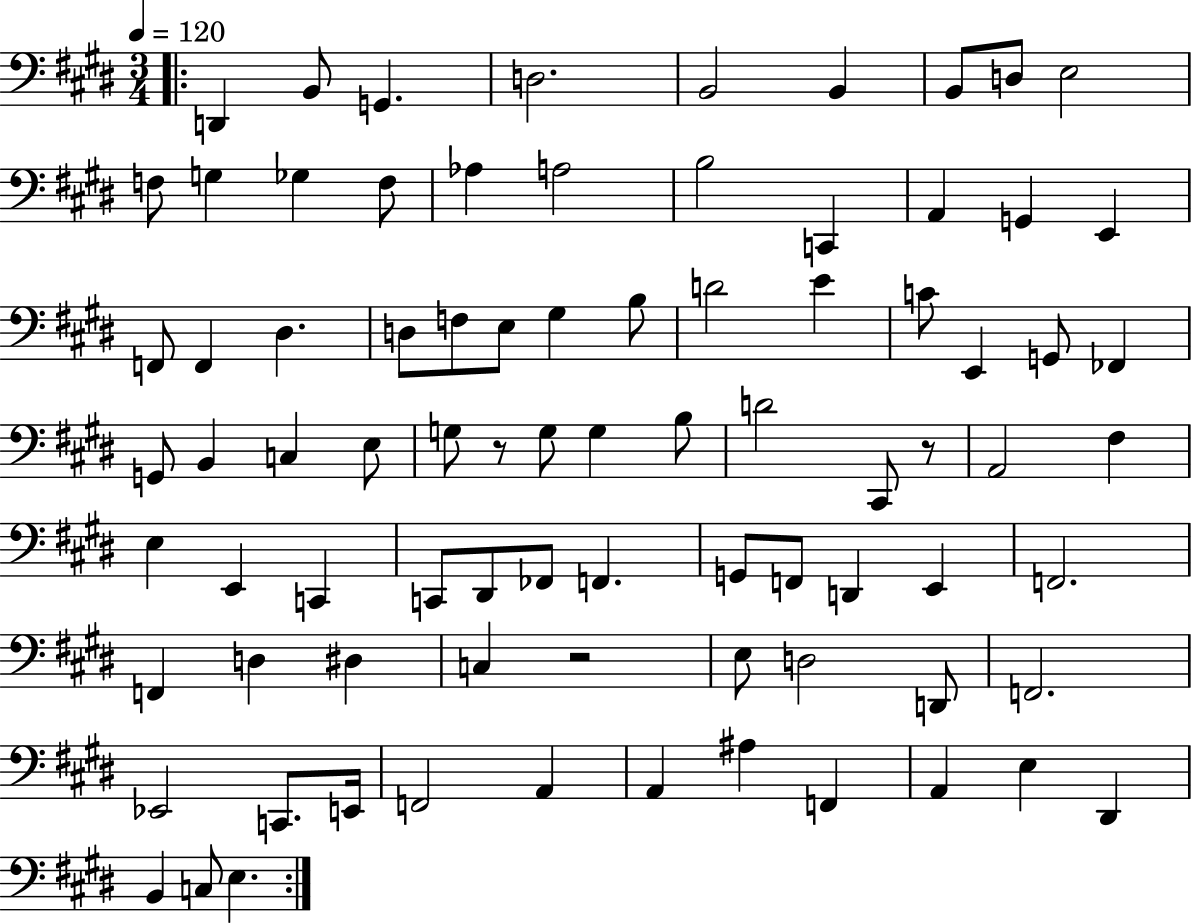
X:1
T:
M:3/4
L:1/8
Q:1/4=120
K:E clef=bass
|: =D,,2 B,, =G,,3 | =D,6 | B,,4 B,,2 | B,, =D, E,4 |
=F, =G,2 _G,2 =F, | _A,2 =A,4 | B,4 =C,,2 | A,,2 =G,,2 E,,2 |
=F,, =F,,2 D,3 | =D, =F, E, G,2 B, | =D4 E2 | =C E,,2 =G,, _F,,2 |
=G,, B,,2 =C,2 E, | =G, z =G, =G,2 B, | =D4 C,, z | A,,4 F,2 |
E,2 E,,2 =C,,2 | =C,, D,, _F,, =F,,3 | =G,, =F,, =D,,2 E,,2 | =F,,6 |
=F,,2 =D,2 ^D,2 | =C,2 z4 | E, =D,4 =D,, | =F,,6 |
_E,,4 =C,,3/2 =E,,/2 | =F,,4 A,,2 | A,,2 ^A,2 =F,,2 | A,,2 E,2 D,,2 |
B,,2 =C, E,3 :|